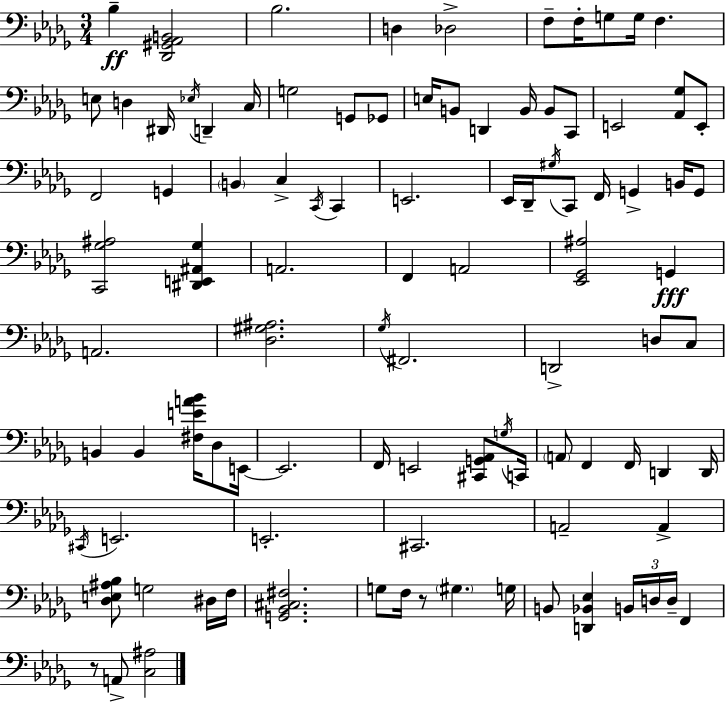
Bb3/q [Db2,G#2,Ab2,B2]/h Bb3/h. D3/q Db3/h F3/e F3/s G3/e G3/s F3/q. E3/e D3/q D#2/s {Eb3/s} D2/q C3/s G3/h G2/e Gb2/e E3/s B2/e D2/q B2/s B2/e C2/e E2/h [Ab2,Gb3]/e E2/e F2/h G2/q B2/q C3/q {C2/s} C2/q E2/h. Eb2/s Db2/s {G#3/s} C2/e F2/s G2/q B2/s G2/e [C2,Gb3,A#3]/h [D#2,E2,A#2,Gb3]/q A2/h. F2/q A2/h [Eb2,Gb2,A#3]/h G2/q A2/h. [Db3,G#3,A#3]/h. {Gb3/s} F#2/h. D2/h D3/e C3/e B2/q B2/q [F#3,E4,A4,Bb4]/s Db3/e E2/s E2/h. F2/s E2/h [C#2,G2,Ab2]/e {G3/s} C2/s A2/e F2/q F2/s D2/q D2/s {C#2/s} E2/h. E2/h. C#2/h. A2/h A2/q [Db3,E3,A#3,Bb3]/e G3/h D#3/s F3/s [G2,Bb2,C#3,F#3]/h. G3/e F3/s R/e G#3/q. G3/s B2/e [D2,Bb2,Eb3]/q 3(B2/s D3/s D3/s) F2/q R/e A2/e [C3,A#3]/h